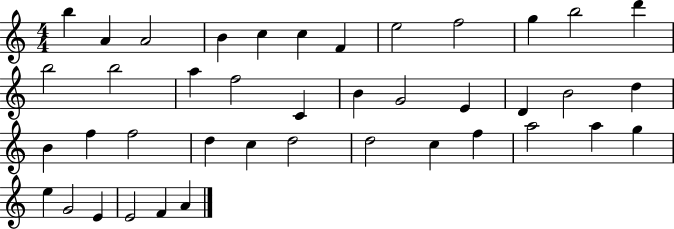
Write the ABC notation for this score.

X:1
T:
M:4/4
L:1/8
K:C
b2 A2 A4 | B2 c2 c2 F2 | e4 f4 | g2 b4 d'2 |
b4 b4 | a2 f4 C2 | B2 G4 E2 | D2 B4 d2 |
B2 f2 f4 | d2 c2 d4 | d4 c2 f2 | a4 a2 g2 |
e2 G4 E2 | E4 F2 A2 |]